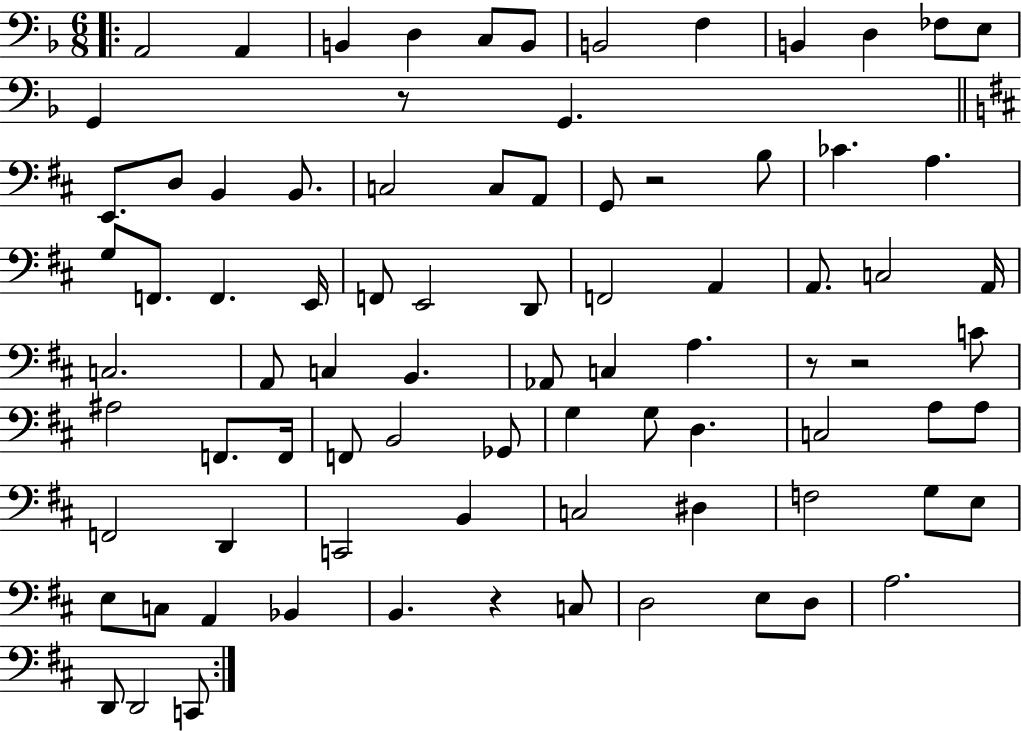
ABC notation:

X:1
T:
M:6/8
L:1/8
K:F clef=bass
|: A,,4 A,,2 | =B,,2 D,2 C, =B,, | =B,,4 F,2 | =B,,2 D,2 _F, E, |
G,,2 z G,,3 ||
K:Bm clef=bass
E,,3/2 D, B,,2 B,,3/2 | =C,4 =C, A,, | G,, z4 B, | _C3 A,3 |
G, =F,,3/2 =F,,3 E,,/2 | =F,, E,,4 D,, | =F,,4 A,,2 | A,,3/2 =C,4 A,,/2 |
=C,6 | A,, =C,2 B,,3 | _A,, =C,2 =A,3 | z z4 =C |
^A,4 =F,,3/2 =F,,/2 | =F,, B,,4 _G,, | G,2 G, D,3 | =C,4 A, A, |
=F,,4 D,,2 | =C,,4 B,,2 | =C,4 ^D,2 | =F,4 G, E, |
E, =C, A,,2 _B,,2 | B,,3 z2 =C, | D,4 E, D, | A,6 |
D,, D,,4 =C,, :|